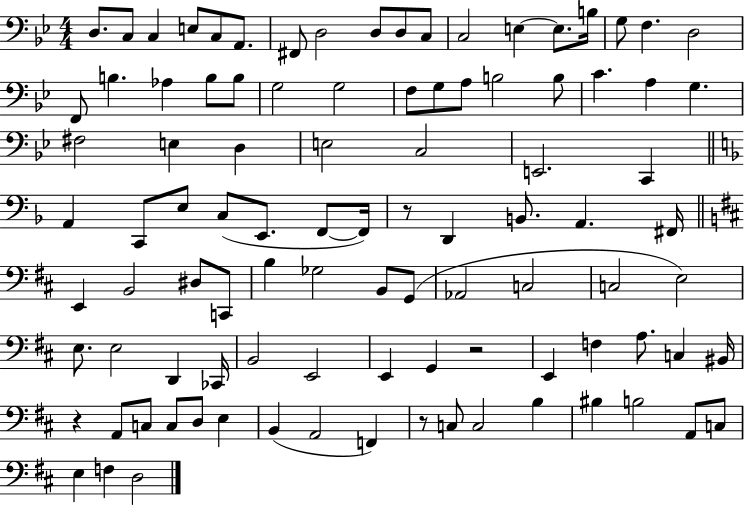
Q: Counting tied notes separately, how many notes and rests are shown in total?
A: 98